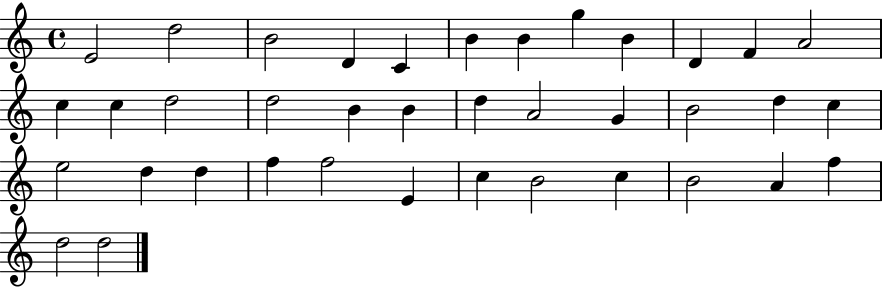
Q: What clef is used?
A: treble